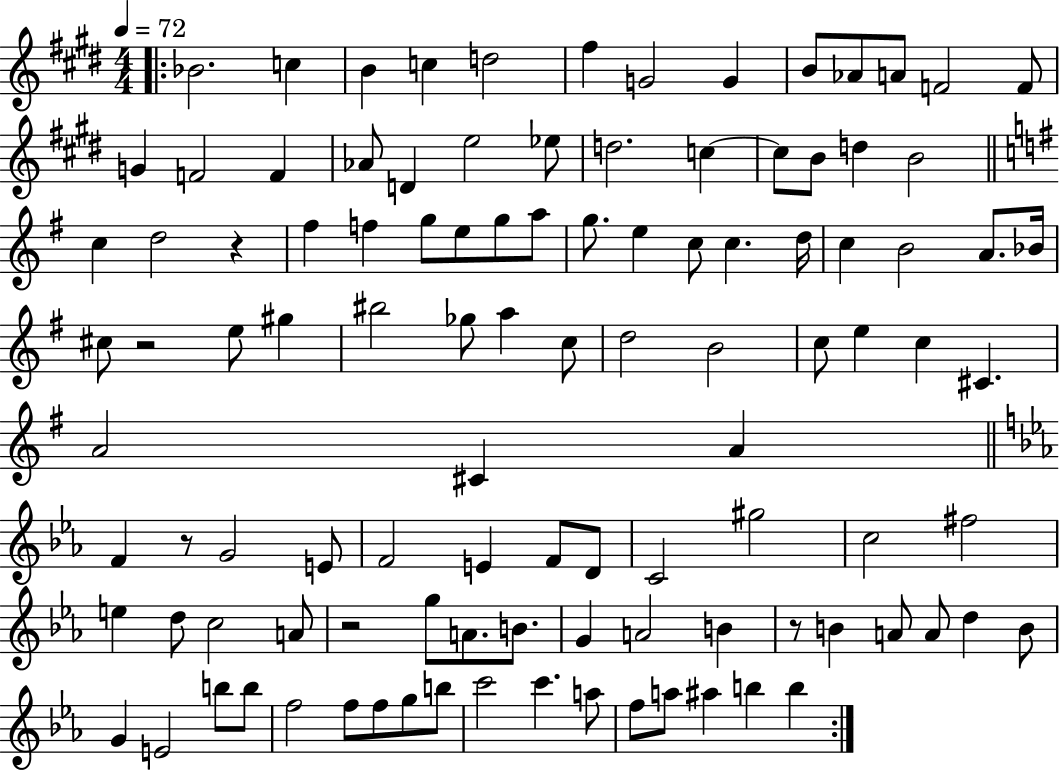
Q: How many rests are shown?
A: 5